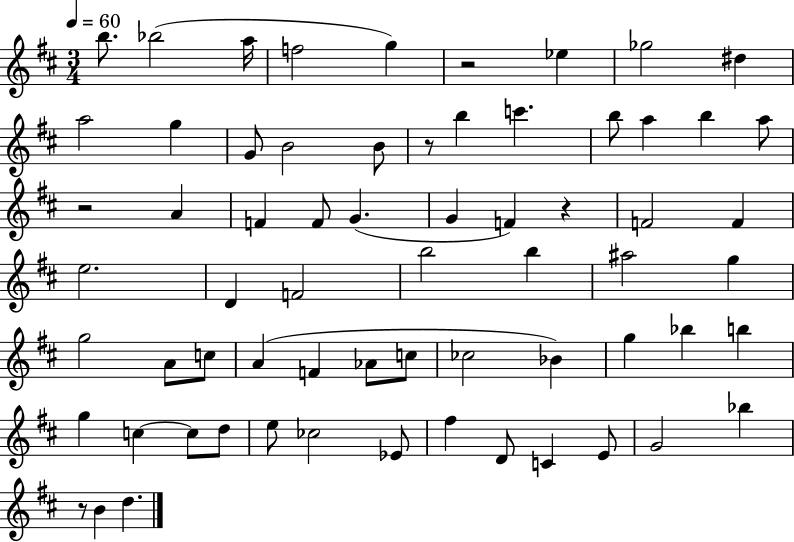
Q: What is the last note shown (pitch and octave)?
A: D5